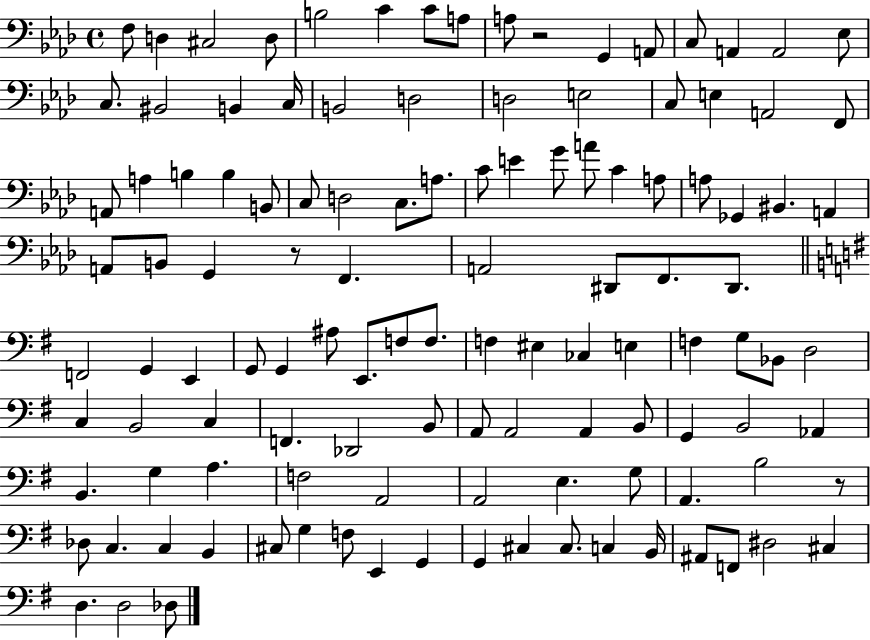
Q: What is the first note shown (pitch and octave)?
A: F3